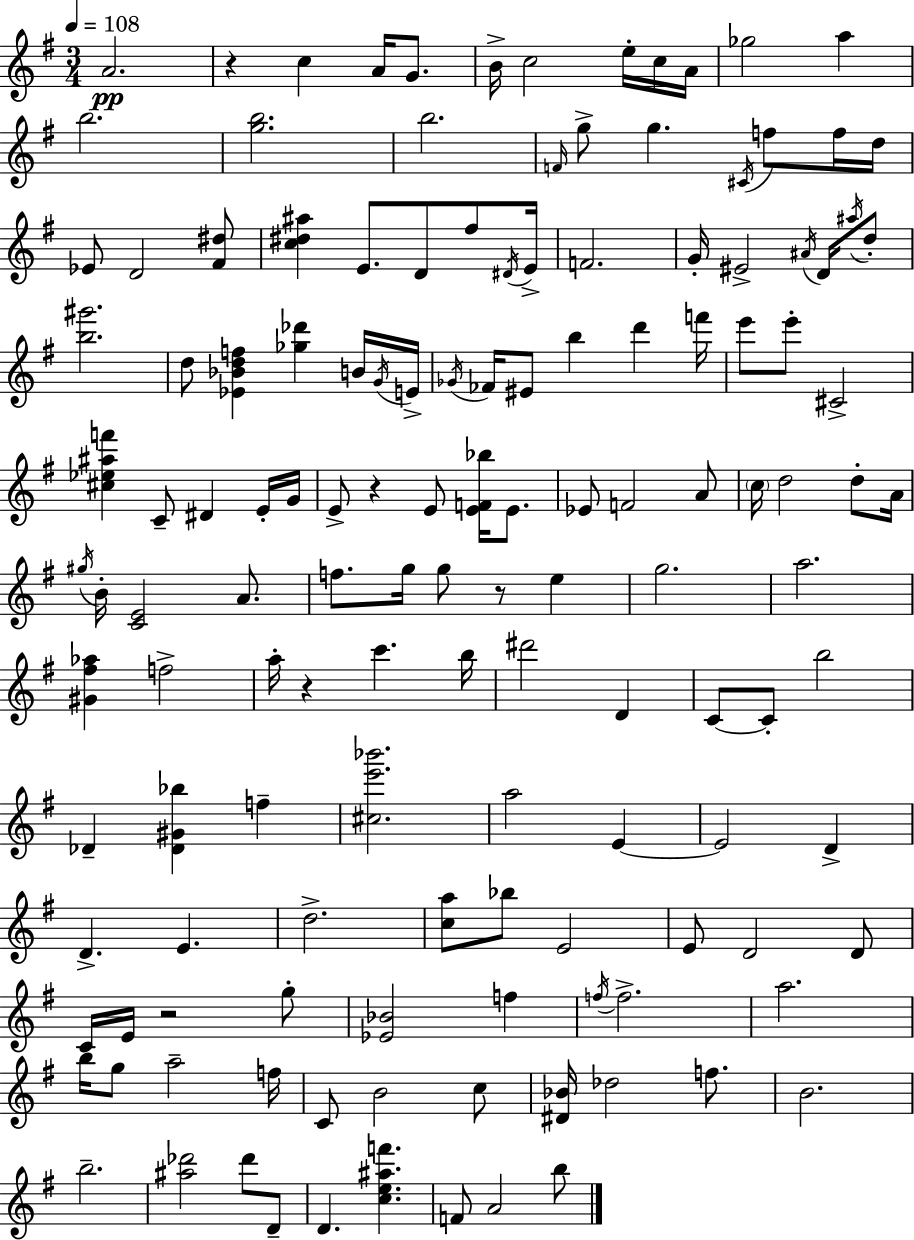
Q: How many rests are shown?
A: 5